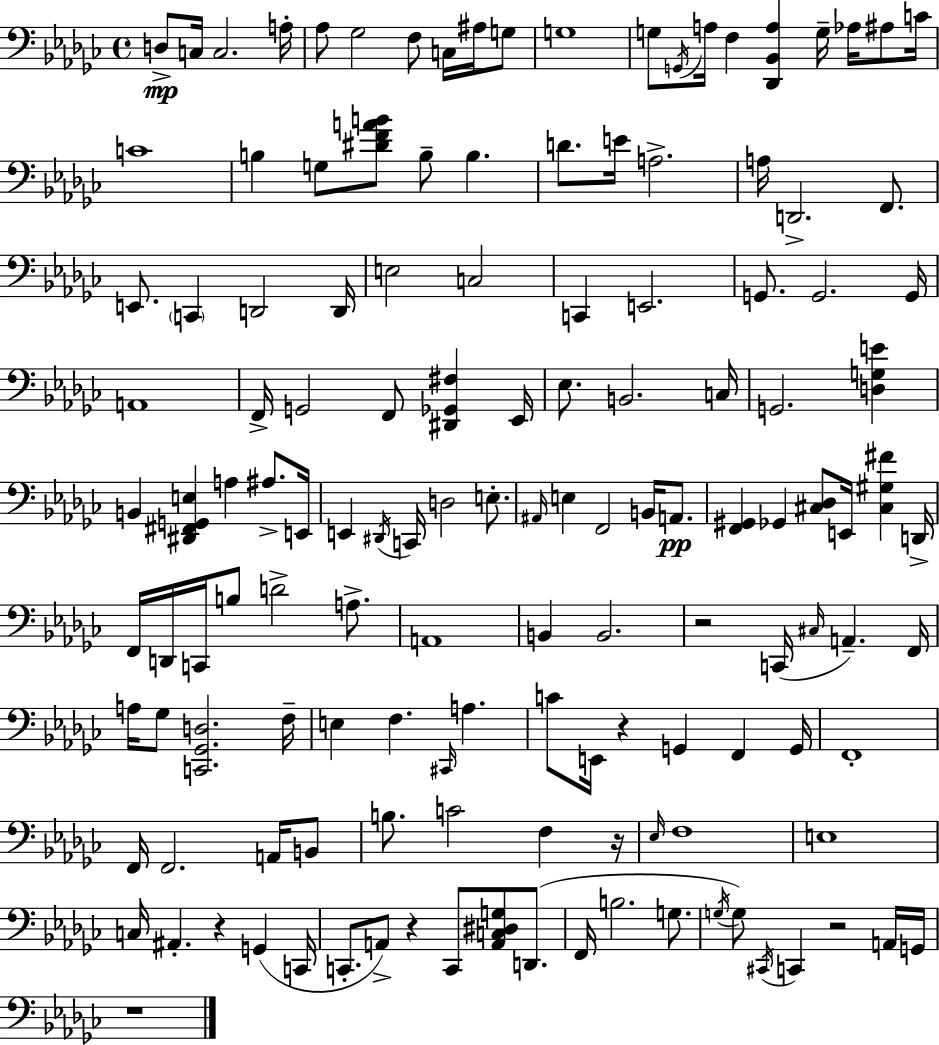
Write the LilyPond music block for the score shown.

{
  \clef bass
  \time 4/4
  \defaultTimeSignature
  \key ees \minor
  d8->\mp c16 c2. a16-. | aes8 ges2 f8 c16 ais16 g8 | g1 | g8 \acciaccatura { g,16 } a16 f4 <des, bes, a>4 g16-- aes16 ais8 c'16 | \break c'1 | b4 g8 <dis' f' a' b'>8 b8-- b4. | d'8. e'16 a2.-> | a16 d,2.-> f,8. | \break e,8. \parenthesize c,4 d,2 d,16 | e2 c2 | c,4 e,2. | g,8. g,2. g,16 | \break a,1 | f,16-> g,2 f,8 <dis, ges, fis>4 ees,16 | ees8. b,2. c16 | g,2. <d g e'>4 | \break b,4 <dis, fis, g, e>4 a4 ais8.-> e,16 | e,4 \acciaccatura { dis,16 } c,16 d2 e8.-. | \grace { ais,16 } e4 f,2 b,16 a,8.\pp | <f, gis,>4 ges,4 <cis des>8 e,16 <cis gis fis'>4 d,16-> | \break f,16 d,16 c,16 b8 d'2-> a8.-> | a,1 | b,4 b,2. | r2 c,16( \grace { cis16 } a,4.--) f,16 | \break a16 ges8 <c, ges, d>2. f16-- | e4 f4. \grace { cis,16 } a4. | c'8 e,16 r4 g,4 f,4 g,16 | f,1-. | \break f,16 f,2. a,16 b,8 | b8. c'2 f4 r16 | \grace { ees16 } f1 | e1 | \break c16 ais,4.-. r4 g,4( c,16 | c,8.-. a,8->) r4 c,8 <a, c dis g>8 d,8.( | f,16 b2. g8. | \acciaccatura { g16 } g8) \acciaccatura { cis,16 } c,4 r2 a,16 g,16 | \break r1 | \bar "|."
}